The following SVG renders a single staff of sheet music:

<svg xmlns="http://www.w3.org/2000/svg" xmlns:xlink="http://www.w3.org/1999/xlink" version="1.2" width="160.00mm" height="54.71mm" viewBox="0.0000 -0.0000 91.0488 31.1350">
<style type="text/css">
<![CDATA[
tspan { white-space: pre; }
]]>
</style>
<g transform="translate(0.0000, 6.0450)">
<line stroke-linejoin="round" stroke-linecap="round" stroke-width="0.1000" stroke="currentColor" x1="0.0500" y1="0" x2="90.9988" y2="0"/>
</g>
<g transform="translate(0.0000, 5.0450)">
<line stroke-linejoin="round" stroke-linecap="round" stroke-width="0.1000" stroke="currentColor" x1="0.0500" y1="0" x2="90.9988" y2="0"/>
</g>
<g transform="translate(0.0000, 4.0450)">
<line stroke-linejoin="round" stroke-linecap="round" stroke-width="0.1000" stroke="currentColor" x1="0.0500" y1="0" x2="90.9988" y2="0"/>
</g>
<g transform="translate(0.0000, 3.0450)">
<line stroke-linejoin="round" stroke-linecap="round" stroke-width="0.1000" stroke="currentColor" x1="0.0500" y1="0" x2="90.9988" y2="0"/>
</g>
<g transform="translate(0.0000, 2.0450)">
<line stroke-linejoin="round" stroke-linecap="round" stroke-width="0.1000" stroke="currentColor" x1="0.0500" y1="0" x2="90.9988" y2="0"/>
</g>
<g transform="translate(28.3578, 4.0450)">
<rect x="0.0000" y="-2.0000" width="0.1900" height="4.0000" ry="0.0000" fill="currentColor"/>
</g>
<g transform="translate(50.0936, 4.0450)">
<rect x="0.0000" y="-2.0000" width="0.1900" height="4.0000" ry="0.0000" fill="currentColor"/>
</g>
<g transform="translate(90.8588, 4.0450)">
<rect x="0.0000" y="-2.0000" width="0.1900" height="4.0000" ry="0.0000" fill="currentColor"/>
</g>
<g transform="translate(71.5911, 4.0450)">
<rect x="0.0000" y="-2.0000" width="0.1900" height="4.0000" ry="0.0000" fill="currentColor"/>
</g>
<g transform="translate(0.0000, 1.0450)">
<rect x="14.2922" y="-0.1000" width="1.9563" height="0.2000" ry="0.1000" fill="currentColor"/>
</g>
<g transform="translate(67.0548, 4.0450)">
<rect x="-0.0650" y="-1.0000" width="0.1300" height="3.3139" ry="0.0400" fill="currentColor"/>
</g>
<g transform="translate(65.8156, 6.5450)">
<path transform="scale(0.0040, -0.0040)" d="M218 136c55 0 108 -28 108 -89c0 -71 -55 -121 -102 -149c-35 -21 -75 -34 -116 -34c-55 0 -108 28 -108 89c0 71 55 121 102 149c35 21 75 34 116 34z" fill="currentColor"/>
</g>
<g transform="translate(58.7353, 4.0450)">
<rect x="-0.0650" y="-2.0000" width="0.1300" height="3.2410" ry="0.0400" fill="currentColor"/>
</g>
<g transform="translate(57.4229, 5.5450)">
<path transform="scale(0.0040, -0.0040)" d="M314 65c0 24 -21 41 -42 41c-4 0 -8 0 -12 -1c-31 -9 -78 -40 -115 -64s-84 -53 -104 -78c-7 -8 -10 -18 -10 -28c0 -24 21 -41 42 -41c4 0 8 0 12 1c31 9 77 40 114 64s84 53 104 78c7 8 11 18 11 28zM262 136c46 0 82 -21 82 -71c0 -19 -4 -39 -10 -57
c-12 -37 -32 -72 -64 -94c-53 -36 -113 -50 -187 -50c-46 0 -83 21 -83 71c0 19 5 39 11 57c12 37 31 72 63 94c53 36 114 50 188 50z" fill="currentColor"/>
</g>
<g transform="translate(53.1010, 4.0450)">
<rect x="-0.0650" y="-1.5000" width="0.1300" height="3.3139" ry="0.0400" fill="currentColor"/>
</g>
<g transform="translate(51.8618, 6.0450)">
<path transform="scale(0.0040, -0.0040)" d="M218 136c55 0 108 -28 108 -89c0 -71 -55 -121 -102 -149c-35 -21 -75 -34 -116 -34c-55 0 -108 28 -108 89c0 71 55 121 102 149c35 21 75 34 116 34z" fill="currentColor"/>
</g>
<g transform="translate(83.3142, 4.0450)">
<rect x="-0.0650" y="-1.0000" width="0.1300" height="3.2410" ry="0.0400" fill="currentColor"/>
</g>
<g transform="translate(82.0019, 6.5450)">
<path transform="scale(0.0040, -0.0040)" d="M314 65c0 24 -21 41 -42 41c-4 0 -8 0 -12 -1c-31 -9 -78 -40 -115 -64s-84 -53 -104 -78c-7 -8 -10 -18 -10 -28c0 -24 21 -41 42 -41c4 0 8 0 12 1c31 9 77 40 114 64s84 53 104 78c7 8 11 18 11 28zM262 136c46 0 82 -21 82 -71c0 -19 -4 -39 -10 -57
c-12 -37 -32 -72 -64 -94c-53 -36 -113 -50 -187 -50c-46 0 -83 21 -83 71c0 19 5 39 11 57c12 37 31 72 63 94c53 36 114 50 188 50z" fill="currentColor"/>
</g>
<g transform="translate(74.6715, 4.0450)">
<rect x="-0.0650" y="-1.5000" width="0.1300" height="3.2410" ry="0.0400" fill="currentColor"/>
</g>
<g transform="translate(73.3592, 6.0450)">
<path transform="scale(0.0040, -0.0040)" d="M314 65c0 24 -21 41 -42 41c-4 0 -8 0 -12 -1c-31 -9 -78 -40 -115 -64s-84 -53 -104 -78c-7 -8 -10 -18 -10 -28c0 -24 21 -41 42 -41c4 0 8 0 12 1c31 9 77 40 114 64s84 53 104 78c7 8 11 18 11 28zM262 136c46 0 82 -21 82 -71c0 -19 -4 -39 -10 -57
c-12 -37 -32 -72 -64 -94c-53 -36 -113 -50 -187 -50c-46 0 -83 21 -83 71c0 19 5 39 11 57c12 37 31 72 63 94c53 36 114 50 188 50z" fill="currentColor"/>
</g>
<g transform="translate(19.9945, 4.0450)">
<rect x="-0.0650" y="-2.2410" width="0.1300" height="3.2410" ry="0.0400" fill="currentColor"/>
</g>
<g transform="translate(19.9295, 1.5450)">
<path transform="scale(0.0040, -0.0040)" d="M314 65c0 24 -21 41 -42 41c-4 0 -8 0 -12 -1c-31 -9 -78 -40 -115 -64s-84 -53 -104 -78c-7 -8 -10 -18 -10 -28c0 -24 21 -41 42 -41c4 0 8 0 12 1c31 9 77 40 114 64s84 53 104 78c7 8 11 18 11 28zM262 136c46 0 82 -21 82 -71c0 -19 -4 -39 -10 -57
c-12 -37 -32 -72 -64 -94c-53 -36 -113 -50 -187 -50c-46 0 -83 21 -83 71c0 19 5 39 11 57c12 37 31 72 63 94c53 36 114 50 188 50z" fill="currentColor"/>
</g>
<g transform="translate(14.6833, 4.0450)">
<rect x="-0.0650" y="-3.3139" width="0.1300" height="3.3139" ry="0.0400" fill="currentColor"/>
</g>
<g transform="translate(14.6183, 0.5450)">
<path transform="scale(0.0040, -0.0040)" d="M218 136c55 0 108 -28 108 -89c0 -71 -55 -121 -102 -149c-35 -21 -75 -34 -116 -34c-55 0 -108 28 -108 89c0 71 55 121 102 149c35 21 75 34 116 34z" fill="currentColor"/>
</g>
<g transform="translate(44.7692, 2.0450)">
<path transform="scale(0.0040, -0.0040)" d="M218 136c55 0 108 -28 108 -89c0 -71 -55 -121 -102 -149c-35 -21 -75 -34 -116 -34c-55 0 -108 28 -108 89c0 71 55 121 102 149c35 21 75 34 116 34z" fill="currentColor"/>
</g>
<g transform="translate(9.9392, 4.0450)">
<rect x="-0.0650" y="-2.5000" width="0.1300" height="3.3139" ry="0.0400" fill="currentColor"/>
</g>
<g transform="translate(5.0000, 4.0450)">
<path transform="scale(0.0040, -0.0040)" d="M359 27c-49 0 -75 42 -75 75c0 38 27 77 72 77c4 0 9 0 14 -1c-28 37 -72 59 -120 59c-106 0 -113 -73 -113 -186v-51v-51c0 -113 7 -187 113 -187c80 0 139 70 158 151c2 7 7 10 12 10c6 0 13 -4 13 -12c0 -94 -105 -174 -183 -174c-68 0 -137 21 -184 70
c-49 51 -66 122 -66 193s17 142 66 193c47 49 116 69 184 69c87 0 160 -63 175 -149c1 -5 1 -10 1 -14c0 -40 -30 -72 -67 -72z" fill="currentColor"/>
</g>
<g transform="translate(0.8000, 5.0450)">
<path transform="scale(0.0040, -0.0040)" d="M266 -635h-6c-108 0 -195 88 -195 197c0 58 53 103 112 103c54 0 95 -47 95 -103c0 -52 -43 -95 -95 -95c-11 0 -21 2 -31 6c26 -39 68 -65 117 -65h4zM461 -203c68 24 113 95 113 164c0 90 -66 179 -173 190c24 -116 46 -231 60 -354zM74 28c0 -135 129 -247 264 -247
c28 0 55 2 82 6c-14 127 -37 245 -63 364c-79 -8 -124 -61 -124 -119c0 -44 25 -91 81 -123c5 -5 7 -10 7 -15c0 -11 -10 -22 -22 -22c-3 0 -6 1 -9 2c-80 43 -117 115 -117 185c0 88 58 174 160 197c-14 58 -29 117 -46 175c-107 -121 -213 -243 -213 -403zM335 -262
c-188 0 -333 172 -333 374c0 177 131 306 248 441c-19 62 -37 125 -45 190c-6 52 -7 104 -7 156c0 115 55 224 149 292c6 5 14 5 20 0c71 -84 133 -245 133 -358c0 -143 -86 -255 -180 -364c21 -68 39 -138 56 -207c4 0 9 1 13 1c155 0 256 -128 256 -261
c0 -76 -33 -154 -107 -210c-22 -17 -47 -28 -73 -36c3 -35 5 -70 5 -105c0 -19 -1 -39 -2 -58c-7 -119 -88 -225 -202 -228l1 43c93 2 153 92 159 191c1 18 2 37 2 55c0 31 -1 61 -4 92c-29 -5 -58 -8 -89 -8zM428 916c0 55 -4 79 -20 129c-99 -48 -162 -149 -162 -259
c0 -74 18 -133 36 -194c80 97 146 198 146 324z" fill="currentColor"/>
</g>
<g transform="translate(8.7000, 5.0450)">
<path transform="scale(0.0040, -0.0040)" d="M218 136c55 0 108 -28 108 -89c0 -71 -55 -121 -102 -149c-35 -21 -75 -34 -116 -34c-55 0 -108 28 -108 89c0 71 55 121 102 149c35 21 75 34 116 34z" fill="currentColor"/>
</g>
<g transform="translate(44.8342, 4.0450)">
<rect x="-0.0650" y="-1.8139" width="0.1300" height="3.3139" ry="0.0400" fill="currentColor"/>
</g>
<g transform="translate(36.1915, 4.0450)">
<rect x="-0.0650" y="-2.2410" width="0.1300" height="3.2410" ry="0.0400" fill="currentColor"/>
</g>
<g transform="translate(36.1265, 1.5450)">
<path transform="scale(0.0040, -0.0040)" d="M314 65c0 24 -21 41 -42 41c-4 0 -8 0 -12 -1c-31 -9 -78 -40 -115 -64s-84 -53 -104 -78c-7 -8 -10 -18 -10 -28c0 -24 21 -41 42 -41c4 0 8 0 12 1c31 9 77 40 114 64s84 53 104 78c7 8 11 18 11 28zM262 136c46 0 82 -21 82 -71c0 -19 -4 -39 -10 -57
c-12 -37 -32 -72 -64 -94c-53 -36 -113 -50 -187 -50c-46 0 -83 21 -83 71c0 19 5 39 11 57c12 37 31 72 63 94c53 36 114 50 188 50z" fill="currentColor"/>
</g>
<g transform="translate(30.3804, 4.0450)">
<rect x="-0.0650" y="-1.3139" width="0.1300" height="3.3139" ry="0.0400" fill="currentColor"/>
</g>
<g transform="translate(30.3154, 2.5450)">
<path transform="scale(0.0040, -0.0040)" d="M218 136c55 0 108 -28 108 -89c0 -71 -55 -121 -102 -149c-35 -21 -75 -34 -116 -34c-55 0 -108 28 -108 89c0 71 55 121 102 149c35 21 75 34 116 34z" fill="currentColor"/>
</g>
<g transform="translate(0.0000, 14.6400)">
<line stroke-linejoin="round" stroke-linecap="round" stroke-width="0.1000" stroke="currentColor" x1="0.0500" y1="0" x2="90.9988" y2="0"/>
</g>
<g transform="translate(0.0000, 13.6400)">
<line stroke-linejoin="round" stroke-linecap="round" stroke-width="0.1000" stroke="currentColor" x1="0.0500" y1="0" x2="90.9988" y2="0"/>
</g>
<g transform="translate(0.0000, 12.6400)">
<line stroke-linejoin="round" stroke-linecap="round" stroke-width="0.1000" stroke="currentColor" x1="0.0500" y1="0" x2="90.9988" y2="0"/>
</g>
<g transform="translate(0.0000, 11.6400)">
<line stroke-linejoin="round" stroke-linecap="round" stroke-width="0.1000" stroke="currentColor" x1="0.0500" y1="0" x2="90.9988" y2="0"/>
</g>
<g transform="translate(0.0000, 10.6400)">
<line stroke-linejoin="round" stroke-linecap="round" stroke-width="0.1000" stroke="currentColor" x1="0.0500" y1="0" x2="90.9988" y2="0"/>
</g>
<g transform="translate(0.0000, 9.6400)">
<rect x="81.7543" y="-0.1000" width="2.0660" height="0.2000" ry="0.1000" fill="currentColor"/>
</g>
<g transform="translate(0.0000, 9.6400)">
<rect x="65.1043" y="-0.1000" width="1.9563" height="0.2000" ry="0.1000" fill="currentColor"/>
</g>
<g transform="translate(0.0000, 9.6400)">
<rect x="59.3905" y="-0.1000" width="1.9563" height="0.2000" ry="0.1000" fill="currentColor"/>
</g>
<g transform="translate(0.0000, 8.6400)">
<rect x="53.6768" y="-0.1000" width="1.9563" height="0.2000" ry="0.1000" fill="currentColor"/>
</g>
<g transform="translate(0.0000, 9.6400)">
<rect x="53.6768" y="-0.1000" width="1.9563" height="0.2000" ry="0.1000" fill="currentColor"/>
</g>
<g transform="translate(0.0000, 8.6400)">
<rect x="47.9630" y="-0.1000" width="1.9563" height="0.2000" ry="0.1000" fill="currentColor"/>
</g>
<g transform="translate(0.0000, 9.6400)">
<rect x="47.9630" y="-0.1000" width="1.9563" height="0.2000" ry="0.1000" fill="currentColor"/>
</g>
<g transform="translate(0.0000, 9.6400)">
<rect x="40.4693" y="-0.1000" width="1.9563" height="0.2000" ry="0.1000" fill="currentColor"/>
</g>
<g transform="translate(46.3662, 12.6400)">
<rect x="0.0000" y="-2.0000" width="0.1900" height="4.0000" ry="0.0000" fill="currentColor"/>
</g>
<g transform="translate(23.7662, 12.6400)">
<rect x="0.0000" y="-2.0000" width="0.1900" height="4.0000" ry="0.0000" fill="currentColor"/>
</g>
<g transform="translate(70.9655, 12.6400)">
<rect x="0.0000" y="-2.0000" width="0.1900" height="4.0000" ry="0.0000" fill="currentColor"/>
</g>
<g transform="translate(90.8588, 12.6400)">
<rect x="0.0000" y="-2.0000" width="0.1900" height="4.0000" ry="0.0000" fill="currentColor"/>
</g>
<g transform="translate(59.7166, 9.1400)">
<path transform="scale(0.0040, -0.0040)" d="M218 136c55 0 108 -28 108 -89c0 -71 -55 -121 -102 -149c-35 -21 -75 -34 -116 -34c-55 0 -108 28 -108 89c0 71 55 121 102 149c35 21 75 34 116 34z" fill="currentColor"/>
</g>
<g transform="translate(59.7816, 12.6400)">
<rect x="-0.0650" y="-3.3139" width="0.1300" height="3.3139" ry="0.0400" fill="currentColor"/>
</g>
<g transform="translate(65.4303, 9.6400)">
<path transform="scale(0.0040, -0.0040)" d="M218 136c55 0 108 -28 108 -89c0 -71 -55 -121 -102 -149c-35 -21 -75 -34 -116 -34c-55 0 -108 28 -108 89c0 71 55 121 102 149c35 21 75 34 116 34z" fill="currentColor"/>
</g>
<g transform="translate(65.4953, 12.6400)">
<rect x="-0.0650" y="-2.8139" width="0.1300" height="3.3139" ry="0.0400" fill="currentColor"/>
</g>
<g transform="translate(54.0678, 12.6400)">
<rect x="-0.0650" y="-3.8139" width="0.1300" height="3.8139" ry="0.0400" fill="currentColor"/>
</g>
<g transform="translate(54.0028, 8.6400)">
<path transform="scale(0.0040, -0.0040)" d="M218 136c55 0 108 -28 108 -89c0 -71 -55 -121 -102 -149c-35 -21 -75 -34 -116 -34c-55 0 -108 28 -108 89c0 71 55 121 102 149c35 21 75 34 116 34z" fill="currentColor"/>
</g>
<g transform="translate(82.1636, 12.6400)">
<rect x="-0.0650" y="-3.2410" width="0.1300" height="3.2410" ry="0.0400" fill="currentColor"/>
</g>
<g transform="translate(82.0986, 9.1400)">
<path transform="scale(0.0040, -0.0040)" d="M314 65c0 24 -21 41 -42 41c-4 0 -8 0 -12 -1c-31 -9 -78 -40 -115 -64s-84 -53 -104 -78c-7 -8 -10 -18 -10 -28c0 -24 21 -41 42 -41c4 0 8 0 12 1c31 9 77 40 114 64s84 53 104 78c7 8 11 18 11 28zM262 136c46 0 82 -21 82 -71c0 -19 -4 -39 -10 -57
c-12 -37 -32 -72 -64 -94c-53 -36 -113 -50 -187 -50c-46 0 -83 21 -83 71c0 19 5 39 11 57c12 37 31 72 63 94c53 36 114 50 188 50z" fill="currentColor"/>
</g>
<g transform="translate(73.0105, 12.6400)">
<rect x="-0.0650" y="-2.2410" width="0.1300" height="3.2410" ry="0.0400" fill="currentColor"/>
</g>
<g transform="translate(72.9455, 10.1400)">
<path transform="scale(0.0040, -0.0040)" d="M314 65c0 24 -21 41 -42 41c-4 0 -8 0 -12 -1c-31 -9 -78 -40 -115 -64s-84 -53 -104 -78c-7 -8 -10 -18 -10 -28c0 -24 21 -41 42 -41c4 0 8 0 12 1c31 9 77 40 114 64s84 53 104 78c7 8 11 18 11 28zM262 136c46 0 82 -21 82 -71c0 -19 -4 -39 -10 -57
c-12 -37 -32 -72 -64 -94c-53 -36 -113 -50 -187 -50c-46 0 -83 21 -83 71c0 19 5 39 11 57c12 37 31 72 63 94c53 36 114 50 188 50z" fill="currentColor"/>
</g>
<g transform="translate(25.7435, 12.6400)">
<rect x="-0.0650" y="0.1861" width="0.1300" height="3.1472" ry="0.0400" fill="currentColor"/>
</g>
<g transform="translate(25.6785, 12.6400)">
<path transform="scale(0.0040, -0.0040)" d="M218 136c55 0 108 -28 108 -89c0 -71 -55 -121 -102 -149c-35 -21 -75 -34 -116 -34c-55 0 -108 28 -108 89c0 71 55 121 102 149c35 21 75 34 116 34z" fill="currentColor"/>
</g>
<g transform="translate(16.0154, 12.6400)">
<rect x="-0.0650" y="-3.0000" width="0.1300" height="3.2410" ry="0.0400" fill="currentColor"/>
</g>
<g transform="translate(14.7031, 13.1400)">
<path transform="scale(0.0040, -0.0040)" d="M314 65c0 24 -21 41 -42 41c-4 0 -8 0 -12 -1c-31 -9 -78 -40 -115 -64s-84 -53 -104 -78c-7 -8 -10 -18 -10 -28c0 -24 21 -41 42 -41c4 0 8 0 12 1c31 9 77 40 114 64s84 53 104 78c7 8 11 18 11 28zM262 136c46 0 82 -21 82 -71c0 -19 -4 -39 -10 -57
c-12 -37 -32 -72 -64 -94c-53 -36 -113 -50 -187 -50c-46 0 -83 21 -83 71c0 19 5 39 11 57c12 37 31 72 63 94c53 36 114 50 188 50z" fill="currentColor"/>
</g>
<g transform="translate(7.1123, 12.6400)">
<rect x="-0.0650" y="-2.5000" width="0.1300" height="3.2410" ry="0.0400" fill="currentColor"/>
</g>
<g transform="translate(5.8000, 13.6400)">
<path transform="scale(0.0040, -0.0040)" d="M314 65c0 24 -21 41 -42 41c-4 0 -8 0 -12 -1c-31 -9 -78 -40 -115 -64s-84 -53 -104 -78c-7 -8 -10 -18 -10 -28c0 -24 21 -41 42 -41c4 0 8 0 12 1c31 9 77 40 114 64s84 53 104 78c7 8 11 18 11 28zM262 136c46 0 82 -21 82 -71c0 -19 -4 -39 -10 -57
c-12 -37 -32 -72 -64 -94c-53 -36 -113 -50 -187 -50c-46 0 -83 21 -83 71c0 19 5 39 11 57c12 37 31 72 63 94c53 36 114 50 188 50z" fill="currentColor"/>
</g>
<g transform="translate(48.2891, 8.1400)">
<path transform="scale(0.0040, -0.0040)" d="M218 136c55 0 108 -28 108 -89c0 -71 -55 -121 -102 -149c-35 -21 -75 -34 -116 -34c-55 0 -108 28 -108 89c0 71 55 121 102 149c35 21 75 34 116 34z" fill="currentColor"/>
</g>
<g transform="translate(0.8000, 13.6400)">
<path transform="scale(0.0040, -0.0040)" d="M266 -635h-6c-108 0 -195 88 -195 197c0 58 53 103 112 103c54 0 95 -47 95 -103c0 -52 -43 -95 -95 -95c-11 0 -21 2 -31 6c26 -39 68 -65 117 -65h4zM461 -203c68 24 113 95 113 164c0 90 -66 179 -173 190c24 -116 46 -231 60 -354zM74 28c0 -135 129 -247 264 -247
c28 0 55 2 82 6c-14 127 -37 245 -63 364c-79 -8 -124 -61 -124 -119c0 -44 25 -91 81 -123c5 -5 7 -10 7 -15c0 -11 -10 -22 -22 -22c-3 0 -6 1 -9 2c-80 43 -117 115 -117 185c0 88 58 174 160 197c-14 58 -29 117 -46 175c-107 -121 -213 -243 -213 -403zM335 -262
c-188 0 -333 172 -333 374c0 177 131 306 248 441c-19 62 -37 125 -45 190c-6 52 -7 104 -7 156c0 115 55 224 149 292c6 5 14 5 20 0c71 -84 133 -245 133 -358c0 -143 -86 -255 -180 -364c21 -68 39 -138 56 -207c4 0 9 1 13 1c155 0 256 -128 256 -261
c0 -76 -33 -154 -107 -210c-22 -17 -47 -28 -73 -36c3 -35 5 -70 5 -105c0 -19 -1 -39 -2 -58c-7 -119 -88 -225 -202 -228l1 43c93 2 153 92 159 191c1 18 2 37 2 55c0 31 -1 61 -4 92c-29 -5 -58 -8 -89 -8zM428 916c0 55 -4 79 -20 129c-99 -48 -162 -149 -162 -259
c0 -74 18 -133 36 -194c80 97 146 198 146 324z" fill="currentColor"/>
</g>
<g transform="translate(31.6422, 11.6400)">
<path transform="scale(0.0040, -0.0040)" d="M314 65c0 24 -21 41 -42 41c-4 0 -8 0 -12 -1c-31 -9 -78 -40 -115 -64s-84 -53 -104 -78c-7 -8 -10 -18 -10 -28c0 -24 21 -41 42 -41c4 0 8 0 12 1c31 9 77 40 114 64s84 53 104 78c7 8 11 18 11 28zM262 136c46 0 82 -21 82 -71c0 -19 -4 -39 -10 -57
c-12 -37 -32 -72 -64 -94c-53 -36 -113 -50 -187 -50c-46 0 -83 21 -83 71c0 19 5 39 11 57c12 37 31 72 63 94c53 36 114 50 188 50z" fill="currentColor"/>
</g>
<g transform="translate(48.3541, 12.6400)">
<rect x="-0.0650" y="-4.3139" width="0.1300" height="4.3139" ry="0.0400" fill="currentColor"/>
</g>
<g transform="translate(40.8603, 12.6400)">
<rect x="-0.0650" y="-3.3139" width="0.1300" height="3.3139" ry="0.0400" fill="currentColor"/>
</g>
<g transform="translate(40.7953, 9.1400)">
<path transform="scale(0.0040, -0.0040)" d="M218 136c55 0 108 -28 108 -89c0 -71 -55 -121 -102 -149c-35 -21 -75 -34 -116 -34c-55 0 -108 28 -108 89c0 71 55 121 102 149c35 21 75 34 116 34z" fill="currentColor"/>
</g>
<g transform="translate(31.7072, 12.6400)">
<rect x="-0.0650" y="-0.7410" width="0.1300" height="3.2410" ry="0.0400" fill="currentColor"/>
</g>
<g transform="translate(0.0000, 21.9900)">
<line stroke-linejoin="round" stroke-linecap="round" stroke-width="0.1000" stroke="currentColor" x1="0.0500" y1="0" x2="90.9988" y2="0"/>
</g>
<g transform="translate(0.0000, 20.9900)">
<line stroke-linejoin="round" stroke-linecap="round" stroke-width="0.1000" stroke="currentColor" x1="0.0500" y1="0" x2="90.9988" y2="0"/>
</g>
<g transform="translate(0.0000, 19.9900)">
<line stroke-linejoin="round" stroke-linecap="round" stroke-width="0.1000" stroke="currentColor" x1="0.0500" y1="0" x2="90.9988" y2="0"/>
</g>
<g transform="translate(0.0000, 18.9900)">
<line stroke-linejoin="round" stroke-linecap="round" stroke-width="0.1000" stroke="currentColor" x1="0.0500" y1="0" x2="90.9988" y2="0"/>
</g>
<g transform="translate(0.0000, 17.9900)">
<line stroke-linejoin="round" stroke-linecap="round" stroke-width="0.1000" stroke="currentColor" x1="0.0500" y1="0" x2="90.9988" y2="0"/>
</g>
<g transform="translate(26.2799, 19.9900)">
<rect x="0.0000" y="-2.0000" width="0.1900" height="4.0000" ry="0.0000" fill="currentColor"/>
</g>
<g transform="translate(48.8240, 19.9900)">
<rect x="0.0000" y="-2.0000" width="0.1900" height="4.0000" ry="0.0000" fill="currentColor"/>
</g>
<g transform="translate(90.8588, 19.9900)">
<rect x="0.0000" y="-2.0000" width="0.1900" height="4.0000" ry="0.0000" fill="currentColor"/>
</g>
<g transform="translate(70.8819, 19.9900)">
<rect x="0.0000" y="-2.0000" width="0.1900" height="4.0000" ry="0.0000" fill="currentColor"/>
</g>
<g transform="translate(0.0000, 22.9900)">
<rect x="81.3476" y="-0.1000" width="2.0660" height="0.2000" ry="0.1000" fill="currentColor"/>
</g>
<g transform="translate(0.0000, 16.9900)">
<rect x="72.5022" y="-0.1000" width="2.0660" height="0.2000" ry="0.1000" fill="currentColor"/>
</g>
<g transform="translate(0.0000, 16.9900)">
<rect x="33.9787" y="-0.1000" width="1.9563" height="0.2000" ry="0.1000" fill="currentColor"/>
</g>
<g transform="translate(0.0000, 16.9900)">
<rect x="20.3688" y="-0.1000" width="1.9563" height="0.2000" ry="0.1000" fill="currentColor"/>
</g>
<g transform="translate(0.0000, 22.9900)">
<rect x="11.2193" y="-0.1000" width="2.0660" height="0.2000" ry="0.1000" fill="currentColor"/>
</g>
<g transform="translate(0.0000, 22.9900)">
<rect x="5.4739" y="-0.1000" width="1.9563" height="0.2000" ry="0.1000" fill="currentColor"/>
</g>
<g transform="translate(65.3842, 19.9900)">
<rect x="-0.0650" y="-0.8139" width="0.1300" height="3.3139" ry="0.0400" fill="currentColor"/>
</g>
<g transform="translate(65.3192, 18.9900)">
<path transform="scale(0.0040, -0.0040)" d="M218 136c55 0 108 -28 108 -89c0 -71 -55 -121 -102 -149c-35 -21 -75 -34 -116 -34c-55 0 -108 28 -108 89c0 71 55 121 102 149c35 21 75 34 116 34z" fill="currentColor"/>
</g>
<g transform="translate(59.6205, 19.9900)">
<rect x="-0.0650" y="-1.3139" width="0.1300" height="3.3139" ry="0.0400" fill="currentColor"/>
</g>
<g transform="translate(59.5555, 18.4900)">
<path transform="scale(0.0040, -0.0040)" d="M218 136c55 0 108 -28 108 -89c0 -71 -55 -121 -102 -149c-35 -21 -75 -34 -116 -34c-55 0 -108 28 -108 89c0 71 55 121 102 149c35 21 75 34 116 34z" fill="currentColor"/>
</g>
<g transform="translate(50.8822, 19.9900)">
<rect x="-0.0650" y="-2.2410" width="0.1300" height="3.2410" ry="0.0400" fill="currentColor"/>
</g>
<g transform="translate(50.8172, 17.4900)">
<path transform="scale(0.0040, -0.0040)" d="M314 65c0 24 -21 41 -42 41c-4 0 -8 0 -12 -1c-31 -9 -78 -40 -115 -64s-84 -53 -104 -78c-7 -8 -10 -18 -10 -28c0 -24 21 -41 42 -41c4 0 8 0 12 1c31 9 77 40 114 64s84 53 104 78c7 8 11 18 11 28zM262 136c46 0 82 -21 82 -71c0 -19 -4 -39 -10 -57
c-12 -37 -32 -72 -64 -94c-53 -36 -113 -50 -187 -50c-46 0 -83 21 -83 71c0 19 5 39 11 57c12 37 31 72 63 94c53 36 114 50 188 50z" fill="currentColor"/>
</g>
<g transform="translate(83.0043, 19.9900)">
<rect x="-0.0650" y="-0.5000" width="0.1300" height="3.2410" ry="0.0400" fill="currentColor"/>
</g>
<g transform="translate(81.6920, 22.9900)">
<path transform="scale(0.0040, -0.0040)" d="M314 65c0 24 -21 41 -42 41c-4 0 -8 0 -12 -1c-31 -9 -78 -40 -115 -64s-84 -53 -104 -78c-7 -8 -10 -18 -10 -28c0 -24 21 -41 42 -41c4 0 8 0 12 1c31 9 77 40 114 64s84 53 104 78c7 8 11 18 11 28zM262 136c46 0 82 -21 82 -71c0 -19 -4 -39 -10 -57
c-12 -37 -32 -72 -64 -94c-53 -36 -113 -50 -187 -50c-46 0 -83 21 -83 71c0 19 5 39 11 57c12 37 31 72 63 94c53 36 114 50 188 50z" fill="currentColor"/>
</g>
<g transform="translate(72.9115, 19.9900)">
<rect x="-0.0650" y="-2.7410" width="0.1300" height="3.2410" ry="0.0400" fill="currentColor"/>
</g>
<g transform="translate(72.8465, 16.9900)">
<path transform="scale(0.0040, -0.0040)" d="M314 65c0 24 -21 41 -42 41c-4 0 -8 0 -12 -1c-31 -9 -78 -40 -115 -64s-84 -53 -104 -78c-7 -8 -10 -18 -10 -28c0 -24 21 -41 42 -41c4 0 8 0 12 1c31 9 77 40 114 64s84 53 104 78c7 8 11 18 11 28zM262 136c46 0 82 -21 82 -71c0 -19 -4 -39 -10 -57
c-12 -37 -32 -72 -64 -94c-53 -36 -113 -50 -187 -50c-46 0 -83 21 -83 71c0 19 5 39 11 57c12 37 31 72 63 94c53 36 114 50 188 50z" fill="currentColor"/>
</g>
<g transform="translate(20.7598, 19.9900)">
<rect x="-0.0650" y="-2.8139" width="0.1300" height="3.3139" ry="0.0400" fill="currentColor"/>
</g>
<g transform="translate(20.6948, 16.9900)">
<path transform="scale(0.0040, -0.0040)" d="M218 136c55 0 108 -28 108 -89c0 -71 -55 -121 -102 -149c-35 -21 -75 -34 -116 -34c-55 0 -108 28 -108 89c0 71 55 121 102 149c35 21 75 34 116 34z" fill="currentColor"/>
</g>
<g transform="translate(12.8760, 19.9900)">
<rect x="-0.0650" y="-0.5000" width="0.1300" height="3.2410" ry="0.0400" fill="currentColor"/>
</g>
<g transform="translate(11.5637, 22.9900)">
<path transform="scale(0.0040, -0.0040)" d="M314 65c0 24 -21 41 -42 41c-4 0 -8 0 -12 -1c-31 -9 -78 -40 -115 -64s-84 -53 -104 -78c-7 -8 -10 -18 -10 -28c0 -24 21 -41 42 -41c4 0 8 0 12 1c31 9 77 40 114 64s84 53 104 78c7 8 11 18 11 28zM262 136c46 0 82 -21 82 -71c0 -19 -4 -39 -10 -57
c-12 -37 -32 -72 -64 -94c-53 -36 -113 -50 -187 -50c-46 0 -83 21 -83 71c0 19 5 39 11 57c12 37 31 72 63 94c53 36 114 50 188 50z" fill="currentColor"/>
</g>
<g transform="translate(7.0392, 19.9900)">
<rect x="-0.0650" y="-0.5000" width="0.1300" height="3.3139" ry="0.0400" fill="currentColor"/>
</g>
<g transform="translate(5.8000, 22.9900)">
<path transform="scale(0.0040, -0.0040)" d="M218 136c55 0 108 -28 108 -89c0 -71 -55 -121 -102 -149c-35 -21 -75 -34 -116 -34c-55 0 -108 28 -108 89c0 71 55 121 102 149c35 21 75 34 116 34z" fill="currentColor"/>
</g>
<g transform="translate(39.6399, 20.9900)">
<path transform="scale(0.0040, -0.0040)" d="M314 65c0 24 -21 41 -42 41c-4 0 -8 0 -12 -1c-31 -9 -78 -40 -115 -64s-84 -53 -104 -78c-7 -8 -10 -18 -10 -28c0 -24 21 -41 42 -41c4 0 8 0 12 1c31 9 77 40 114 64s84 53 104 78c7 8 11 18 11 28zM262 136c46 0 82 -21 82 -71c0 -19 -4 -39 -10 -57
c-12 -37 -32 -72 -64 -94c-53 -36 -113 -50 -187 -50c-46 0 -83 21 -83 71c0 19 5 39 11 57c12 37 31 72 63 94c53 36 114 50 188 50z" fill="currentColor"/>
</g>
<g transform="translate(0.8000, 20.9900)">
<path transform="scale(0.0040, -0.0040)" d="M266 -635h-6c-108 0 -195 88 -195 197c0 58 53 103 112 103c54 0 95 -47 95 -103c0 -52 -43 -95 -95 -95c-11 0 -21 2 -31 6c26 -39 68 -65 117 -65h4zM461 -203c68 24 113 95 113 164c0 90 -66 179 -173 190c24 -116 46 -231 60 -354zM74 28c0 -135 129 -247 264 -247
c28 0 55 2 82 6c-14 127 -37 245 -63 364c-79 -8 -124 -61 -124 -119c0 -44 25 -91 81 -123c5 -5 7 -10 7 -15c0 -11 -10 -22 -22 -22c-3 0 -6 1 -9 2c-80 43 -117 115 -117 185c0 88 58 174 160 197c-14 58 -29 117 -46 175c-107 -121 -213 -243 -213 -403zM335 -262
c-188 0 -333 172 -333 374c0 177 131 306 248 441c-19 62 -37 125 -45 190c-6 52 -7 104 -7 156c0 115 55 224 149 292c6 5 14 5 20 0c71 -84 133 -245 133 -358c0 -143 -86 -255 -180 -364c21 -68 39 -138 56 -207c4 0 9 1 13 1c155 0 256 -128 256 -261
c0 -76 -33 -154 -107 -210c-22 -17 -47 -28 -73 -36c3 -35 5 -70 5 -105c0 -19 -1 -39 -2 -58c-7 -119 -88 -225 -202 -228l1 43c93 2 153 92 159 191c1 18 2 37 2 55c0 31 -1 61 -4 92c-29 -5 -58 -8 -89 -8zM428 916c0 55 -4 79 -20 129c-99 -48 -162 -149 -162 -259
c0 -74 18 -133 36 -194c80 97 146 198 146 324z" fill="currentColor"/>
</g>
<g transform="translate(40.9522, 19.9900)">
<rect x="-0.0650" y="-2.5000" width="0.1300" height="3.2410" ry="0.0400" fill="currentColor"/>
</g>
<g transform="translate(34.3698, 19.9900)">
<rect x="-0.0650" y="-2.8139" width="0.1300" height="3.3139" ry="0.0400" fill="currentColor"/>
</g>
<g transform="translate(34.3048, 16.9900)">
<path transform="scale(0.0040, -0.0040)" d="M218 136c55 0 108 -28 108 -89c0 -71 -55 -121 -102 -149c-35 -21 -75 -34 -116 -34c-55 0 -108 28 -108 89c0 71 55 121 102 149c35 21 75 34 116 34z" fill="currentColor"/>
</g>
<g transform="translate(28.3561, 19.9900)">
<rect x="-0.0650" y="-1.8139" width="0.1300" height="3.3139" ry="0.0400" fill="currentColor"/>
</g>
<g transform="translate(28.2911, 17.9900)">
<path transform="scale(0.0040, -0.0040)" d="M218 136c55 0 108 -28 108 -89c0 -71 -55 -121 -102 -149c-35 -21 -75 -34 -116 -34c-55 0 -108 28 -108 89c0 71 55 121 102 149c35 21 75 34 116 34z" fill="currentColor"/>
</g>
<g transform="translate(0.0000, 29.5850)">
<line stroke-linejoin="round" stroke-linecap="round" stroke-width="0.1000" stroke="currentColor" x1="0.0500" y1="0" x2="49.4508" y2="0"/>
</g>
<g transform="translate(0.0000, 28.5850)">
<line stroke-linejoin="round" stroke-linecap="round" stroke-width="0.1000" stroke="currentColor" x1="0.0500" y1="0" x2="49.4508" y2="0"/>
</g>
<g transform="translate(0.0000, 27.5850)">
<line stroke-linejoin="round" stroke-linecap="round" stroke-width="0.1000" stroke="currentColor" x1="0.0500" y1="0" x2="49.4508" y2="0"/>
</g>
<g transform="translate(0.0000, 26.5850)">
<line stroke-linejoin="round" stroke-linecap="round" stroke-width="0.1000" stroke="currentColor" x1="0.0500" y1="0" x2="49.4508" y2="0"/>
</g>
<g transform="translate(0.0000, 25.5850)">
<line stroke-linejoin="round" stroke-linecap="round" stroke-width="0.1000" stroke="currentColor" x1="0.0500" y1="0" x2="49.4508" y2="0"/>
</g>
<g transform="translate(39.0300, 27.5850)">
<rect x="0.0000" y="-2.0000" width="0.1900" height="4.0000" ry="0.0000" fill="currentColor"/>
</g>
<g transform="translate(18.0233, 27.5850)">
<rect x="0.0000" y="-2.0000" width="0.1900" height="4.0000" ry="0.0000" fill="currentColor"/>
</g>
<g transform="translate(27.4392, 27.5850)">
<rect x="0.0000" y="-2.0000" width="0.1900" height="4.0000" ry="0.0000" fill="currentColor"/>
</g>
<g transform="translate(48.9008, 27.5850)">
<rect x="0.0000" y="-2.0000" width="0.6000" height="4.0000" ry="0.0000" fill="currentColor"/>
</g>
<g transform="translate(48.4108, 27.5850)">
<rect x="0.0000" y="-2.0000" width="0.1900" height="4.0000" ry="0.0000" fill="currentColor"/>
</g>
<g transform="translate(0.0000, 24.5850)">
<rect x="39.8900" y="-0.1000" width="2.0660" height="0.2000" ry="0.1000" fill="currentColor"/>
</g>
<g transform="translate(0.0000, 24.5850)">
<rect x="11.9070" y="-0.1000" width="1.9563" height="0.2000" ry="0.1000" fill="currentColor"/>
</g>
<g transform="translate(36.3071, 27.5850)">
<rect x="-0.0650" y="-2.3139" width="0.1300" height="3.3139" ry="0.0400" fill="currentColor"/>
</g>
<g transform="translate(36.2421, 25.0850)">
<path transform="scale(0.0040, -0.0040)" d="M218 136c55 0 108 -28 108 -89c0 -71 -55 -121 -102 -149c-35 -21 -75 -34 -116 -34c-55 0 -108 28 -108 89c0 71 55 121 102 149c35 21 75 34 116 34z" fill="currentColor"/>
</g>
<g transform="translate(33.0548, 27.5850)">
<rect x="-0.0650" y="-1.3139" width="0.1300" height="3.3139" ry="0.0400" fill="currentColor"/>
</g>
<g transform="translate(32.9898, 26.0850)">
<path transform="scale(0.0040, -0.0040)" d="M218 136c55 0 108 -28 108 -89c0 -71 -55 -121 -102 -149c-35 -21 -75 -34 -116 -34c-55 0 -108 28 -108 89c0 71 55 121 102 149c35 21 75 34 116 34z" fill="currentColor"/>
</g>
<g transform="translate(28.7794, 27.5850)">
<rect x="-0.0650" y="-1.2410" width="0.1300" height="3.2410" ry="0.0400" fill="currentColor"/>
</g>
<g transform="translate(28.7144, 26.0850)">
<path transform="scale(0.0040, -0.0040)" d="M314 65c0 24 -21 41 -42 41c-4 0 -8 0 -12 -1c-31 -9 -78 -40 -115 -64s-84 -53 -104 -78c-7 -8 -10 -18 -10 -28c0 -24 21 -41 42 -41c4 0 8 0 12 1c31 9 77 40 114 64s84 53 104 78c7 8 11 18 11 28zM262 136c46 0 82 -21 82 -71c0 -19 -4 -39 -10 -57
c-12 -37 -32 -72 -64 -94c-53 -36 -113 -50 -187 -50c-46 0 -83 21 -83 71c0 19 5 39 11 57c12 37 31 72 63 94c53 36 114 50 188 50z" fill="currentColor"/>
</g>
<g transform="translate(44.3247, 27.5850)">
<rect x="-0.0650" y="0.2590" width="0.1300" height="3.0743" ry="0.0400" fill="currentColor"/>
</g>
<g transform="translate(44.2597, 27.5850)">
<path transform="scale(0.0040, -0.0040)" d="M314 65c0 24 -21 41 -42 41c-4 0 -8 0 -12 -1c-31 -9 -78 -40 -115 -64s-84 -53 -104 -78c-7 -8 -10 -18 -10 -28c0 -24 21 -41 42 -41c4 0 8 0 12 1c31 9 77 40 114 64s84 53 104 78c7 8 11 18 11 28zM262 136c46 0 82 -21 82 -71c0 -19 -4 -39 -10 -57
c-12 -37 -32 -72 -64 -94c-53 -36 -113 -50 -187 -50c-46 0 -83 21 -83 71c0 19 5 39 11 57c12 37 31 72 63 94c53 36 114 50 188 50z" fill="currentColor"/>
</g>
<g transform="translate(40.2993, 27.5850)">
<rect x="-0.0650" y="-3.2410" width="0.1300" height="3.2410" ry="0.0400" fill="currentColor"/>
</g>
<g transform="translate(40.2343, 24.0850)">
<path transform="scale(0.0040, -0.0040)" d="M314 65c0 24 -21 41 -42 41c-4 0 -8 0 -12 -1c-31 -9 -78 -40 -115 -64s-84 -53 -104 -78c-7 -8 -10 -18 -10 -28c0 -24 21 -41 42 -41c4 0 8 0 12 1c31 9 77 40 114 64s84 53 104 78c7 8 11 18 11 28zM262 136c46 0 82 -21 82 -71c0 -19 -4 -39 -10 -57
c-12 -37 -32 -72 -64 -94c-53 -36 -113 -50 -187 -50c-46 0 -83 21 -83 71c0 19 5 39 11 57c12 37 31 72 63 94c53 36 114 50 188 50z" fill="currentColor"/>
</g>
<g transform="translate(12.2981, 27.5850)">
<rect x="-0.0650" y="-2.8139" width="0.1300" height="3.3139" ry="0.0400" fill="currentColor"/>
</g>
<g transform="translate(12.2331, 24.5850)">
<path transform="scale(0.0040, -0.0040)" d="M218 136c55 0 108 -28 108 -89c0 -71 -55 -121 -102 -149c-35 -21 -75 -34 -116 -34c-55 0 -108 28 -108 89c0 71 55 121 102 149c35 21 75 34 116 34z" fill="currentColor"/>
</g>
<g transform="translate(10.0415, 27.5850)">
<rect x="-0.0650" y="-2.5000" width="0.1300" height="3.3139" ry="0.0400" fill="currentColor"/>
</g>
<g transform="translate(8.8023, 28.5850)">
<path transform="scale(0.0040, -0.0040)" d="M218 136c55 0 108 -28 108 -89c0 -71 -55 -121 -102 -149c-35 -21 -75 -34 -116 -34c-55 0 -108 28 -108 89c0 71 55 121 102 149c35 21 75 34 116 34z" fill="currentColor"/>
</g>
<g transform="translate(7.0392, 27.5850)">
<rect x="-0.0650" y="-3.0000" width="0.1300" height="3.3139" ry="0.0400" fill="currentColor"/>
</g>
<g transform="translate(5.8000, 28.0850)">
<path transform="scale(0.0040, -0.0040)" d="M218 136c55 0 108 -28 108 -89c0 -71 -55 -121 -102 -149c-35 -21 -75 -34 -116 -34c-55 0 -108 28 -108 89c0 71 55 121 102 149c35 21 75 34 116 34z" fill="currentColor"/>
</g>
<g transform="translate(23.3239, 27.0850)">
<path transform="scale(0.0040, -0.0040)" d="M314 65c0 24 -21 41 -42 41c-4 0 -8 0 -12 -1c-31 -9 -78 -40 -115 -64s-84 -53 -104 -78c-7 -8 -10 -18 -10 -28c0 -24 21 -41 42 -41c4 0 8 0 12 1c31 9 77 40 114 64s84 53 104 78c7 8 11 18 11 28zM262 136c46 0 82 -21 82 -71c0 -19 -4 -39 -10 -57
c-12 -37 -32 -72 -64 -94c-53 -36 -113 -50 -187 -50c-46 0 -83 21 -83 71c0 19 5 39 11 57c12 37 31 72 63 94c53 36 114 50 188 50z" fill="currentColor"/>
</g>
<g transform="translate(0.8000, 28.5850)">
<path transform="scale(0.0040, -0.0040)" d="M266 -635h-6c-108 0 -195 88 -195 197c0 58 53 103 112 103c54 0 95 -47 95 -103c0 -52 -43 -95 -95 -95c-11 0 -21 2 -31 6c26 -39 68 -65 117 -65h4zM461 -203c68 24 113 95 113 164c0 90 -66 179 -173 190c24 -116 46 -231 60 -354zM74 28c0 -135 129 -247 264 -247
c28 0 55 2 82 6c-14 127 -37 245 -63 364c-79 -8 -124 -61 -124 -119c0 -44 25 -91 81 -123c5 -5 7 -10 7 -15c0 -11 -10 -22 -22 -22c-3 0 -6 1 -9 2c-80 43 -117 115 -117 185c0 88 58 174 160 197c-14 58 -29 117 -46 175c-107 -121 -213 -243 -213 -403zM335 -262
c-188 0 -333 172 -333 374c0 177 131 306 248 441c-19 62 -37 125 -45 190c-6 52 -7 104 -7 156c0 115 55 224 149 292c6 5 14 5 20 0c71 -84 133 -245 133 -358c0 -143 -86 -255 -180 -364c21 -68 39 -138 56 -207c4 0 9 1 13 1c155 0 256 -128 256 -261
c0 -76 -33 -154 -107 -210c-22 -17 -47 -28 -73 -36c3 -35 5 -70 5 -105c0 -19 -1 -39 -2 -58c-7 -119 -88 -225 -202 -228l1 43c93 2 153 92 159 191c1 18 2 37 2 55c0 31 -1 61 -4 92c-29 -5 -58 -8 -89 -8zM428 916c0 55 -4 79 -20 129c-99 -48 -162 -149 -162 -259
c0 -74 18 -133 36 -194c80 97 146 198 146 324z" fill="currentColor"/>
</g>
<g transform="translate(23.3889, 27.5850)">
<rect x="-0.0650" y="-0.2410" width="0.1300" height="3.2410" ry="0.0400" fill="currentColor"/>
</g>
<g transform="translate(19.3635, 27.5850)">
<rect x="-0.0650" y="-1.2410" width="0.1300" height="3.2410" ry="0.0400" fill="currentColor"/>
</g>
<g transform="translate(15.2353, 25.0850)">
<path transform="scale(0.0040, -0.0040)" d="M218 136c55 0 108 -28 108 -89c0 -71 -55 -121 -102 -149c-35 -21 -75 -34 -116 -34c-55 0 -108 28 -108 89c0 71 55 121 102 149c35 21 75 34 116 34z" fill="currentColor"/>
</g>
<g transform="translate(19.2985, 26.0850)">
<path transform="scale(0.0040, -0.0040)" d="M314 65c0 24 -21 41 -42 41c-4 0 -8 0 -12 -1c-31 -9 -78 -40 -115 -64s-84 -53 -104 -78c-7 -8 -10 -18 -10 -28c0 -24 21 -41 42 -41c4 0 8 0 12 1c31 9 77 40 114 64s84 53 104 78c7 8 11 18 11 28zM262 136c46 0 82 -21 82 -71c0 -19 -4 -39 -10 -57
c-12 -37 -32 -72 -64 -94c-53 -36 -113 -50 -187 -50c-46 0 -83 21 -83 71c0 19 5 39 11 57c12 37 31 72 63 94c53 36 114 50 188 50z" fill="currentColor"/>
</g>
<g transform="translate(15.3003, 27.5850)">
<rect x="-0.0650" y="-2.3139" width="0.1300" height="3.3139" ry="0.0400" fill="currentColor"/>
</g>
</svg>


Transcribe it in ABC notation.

X:1
T:
M:C
L:1/8
K:C
G2 b2 g4 | e2 g4 f2 | E2 F4 D2 | E4 D4 |
G4 A4 | B2 d4 b2 | d'2 c'2 b2 a2 | g4 b4 |
C2 C4 a2 | f2 a2 G4 | g4 e2 d2 | a4 C4 |
A2 G2 a2 g2 | e4 c4 | e4 e2 g2 | b4 B4 |]